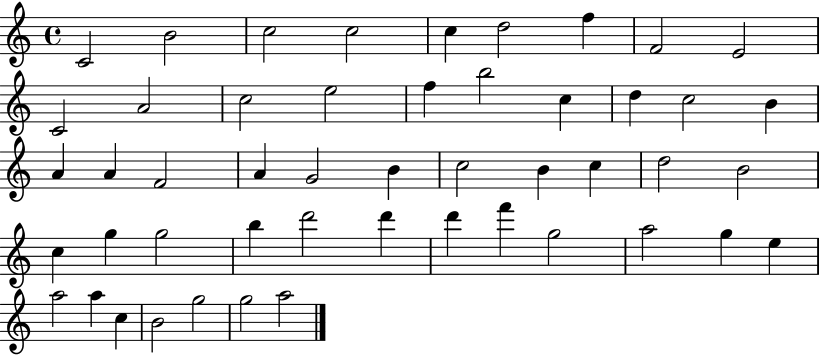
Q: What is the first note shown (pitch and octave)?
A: C4